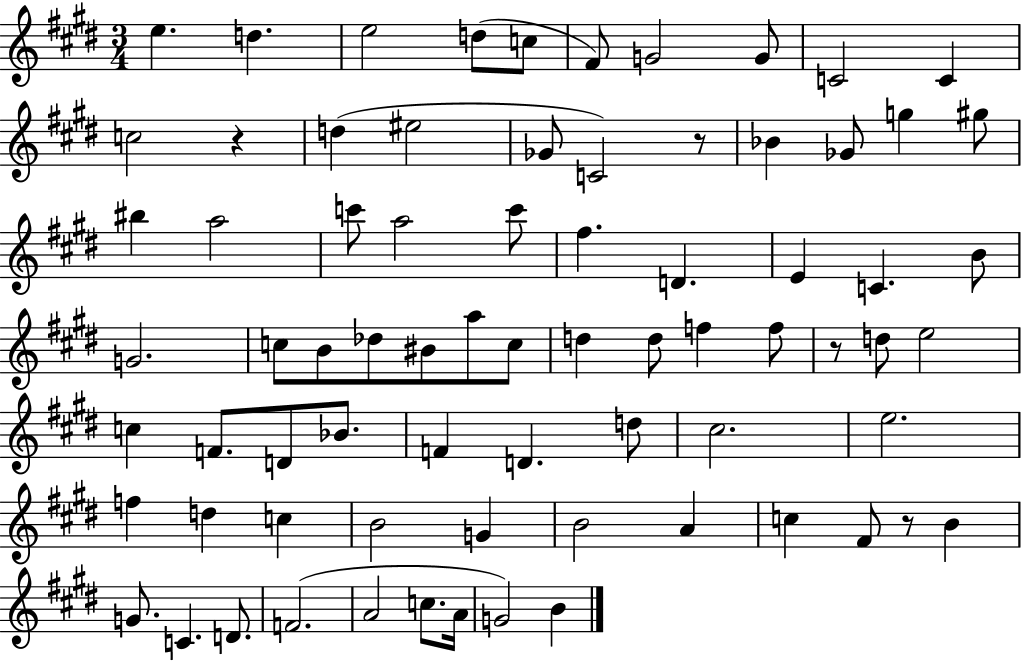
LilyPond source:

{
  \clef treble
  \numericTimeSignature
  \time 3/4
  \key e \major
  e''4. d''4. | e''2 d''8( c''8 | fis'8) g'2 g'8 | c'2 c'4 | \break c''2 r4 | d''4( eis''2 | ges'8 c'2) r8 | bes'4 ges'8 g''4 gis''8 | \break bis''4 a''2 | c'''8 a''2 c'''8 | fis''4. d'4. | e'4 c'4. b'8 | \break g'2. | c''8 b'8 des''8 bis'8 a''8 c''8 | d''4 d''8 f''4 f''8 | r8 d''8 e''2 | \break c''4 f'8. d'8 bes'8. | f'4 d'4. d''8 | cis''2. | e''2. | \break f''4 d''4 c''4 | b'2 g'4 | b'2 a'4 | c''4 fis'8 r8 b'4 | \break g'8. c'4. d'8. | f'2.( | a'2 c''8. a'16 | g'2) b'4 | \break \bar "|."
}